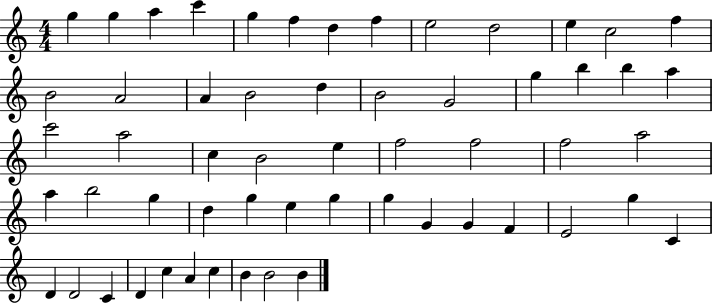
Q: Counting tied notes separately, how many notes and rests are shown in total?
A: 57